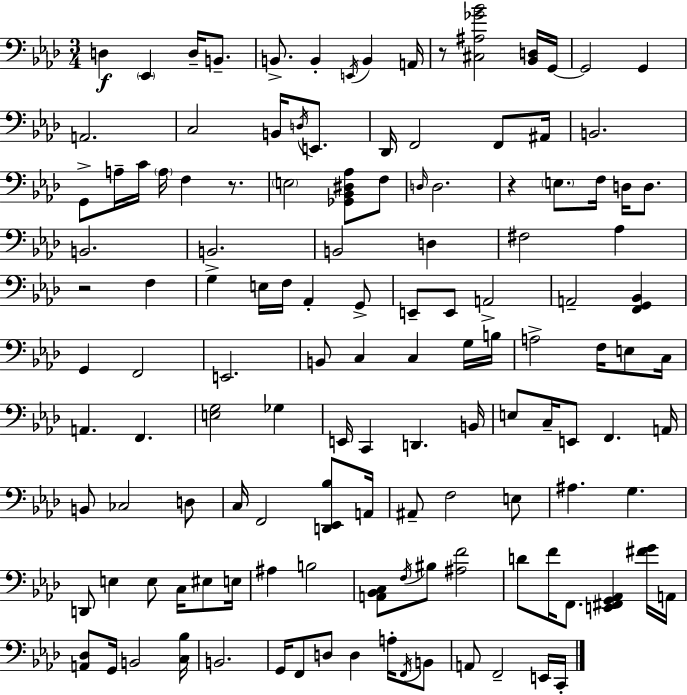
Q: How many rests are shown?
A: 4